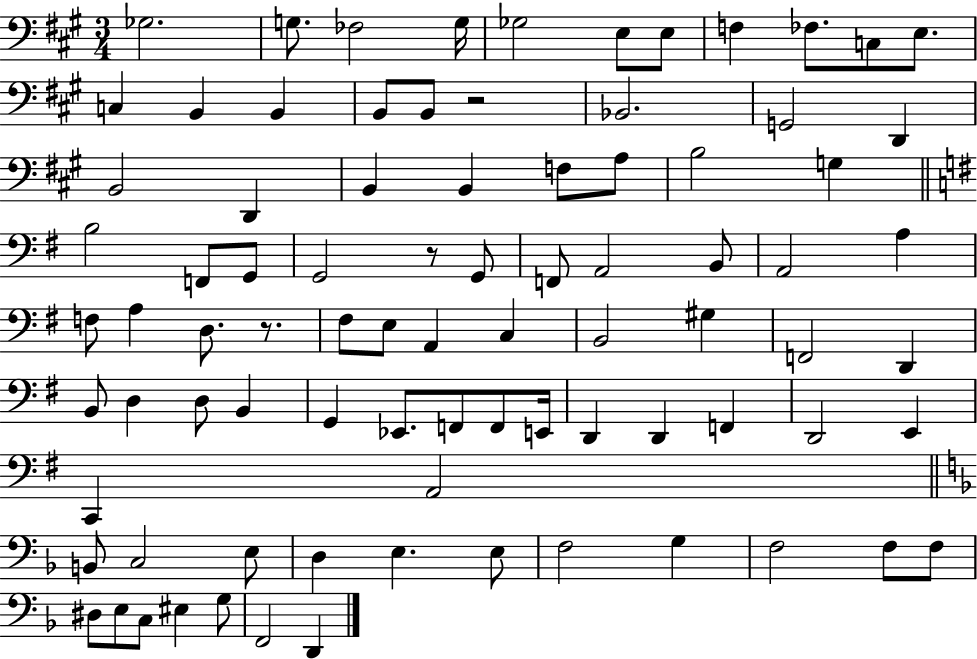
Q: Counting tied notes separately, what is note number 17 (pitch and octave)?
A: Bb2